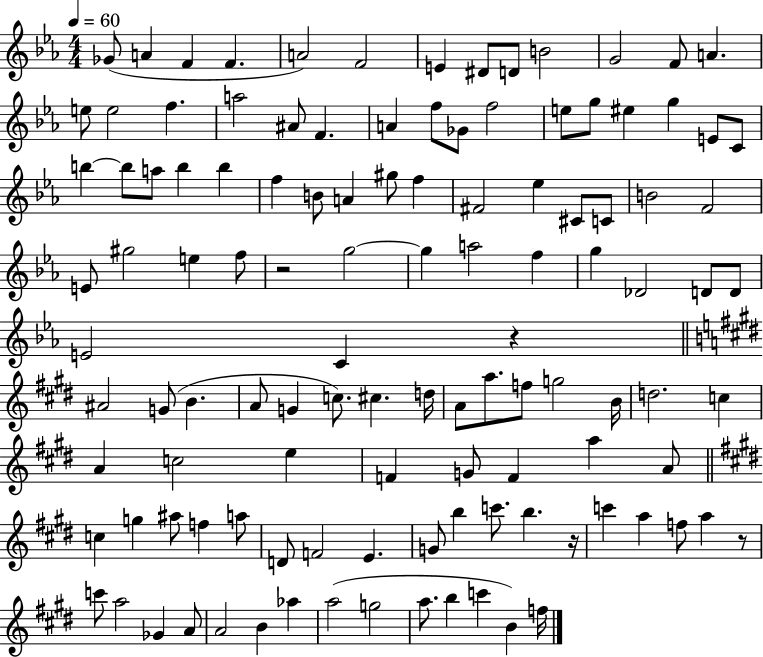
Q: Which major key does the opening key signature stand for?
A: Eb major